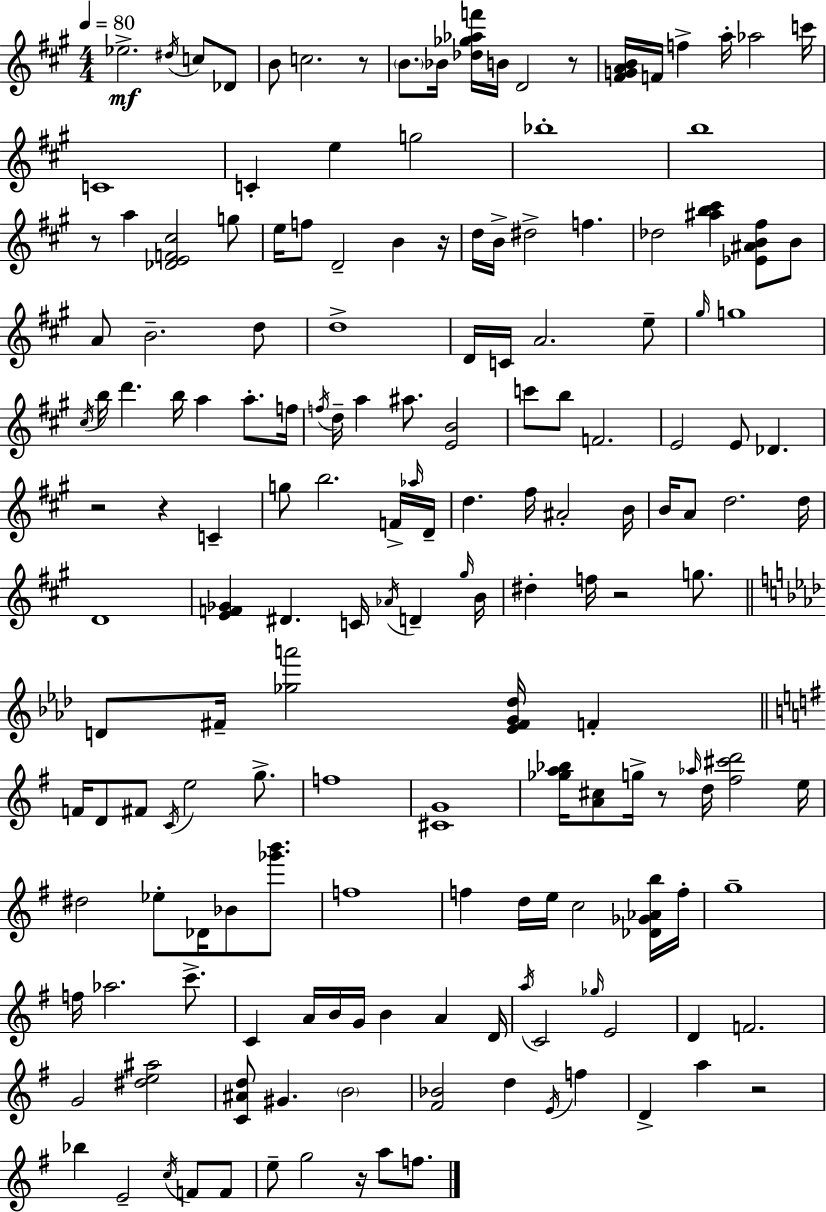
Eb5/h. {D#5/s} C5/e Db4/e B4/e C5/h. R/e B4/e. Bb4/s [Db5,Gb5,Ab5,F6]/s B4/s D4/h R/e [F#4,G4,A4,B4]/s F4/s F5/q A5/s Ab5/h C6/s C4/w C4/q E5/q G5/h Bb5/w B5/w R/e A5/q [Db4,E4,F4,C#5]/h G5/e E5/s F5/e D4/h B4/q R/s D5/s B4/s D#5/h F5/q. Db5/h [A#5,B5,C#6]/q [Eb4,A#4,B4,F#5]/e B4/e A4/e B4/h. D5/e D5/w D4/s C4/s A4/h. E5/e {G#5/s} G5/w {C#5/s} B5/s D6/q. B5/s A5/q A5/e. F5/s {F5/s} D5/s A5/q A#5/e. [E4,B4]/h C6/e B5/e F4/h. E4/h E4/e Db4/q. R/h R/q C4/q G5/e B5/h. F4/s {Ab5/s} D4/s D5/q. F#5/s A#4/h B4/s B4/s A4/e D5/h. D5/s D4/w [E4,F4,Gb4]/q D#4/q. C4/s {Ab4/s} D4/q {G#5/s} B4/s D#5/q F5/s R/h G5/e. D4/e F#4/s [Gb5,A6]/h [Eb4,F#4,G4,Db5]/s F4/q F4/s D4/e F#4/e {C4/s} E5/h G5/e. F5/w [C#4,G4]/w [Gb5,A5,Bb5]/s [A4,C#5]/e G5/s R/e {Ab5/s} D5/s [F#5,C#6,D6]/h E5/s D#5/h Eb5/e Db4/s Bb4/e [Gb6,B6]/e. F5/w F5/q D5/s E5/s C5/h [Db4,Gb4,Ab4,B5]/s F5/s G5/w F5/s Ab5/h. C6/e. C4/q A4/s B4/s G4/s B4/q A4/q D4/s {A5/s} C4/h {Gb5/s} E4/h D4/q F4/h. G4/h [D#5,E5,A#5]/h [C4,A#4,D5]/e G#4/q. B4/h [F#4,Bb4]/h D5/q {E4/s} F5/q D4/q A5/q R/h Bb5/q E4/h {C5/s} F4/e F4/e E5/e G5/h R/s A5/e F5/e.